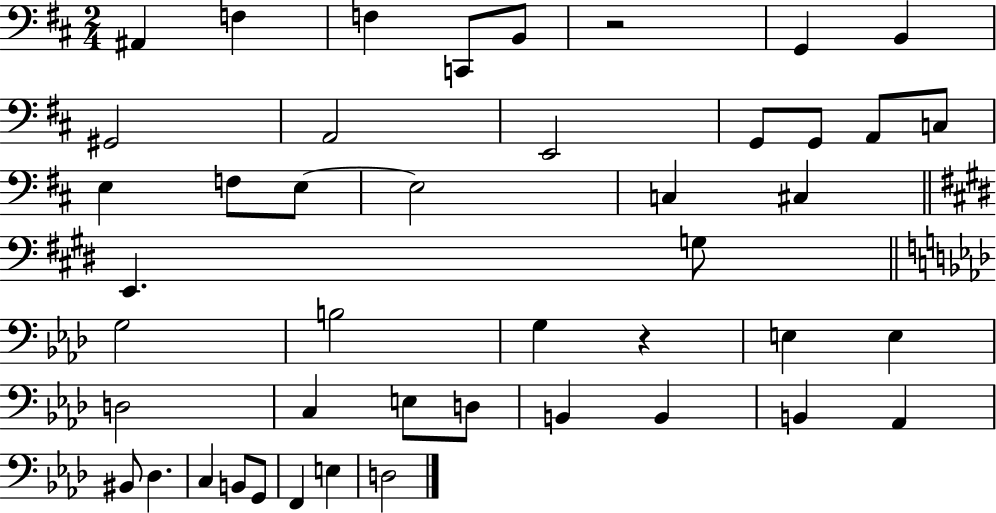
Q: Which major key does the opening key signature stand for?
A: D major